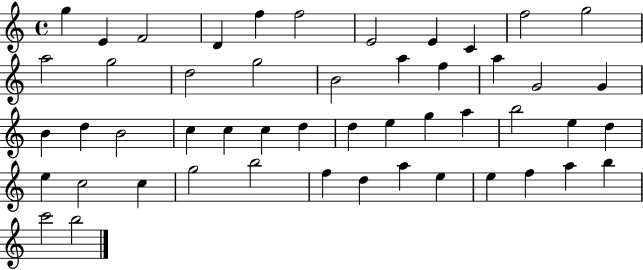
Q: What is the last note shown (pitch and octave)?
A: B5